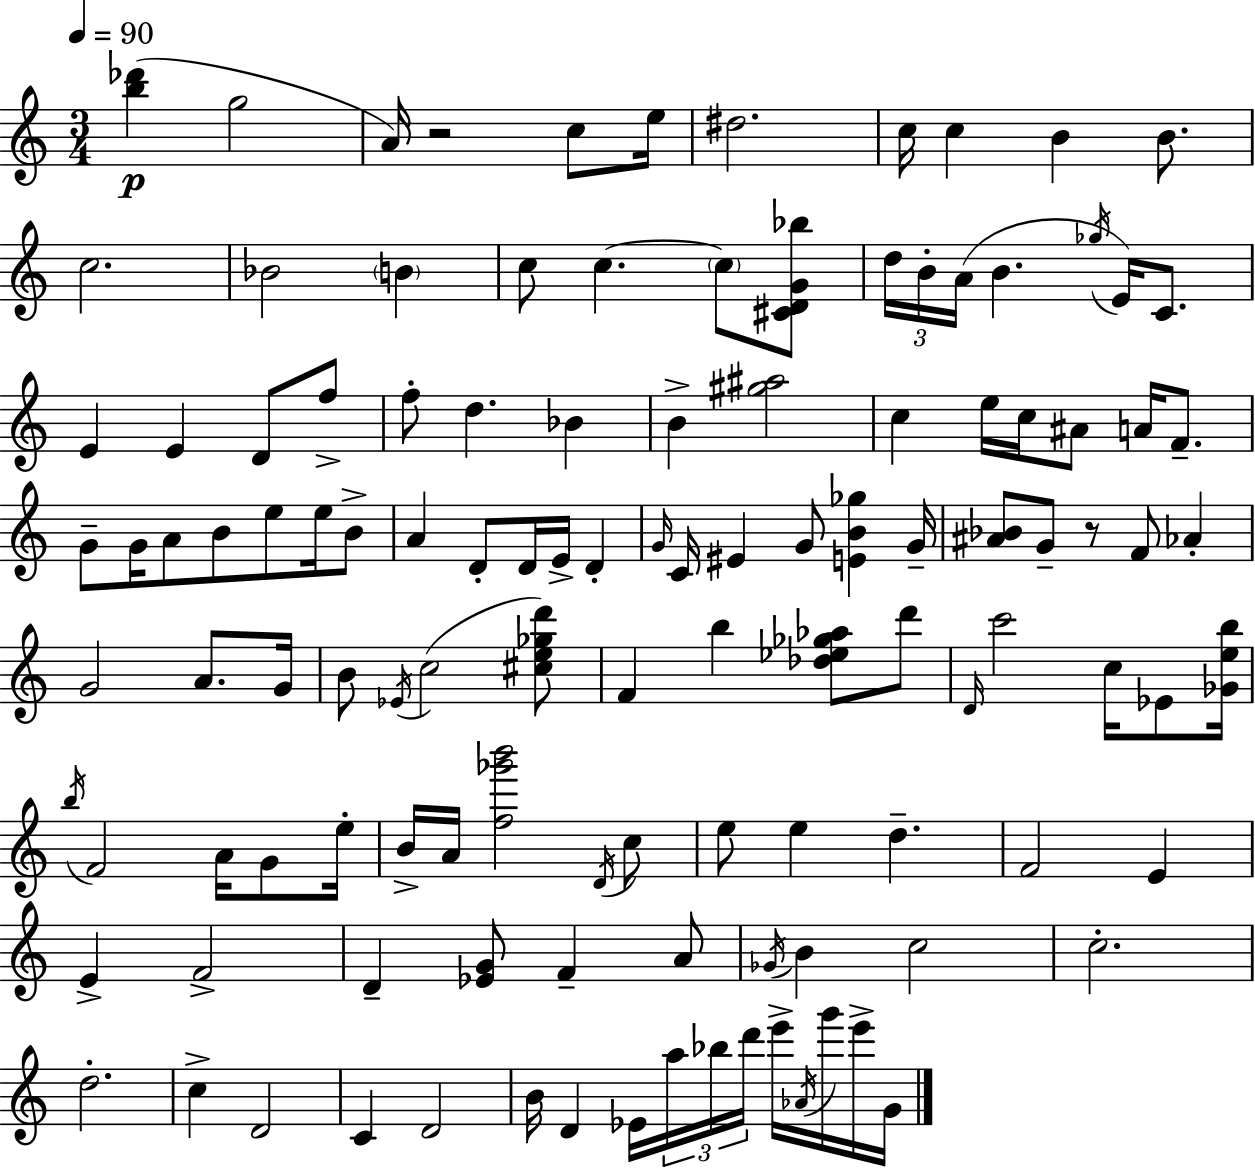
{
  \clef treble
  \numericTimeSignature
  \time 3/4
  \key c \major
  \tempo 4 = 90
  <b'' des'''>4(\p g''2 | a'16) r2 c''8 e''16 | dis''2. | c''16 c''4 b'4 b'8. | \break c''2. | bes'2 \parenthesize b'4 | c''8 c''4.~ \parenthesize c''8 <cis' d' g' bes''>8 | \tuplet 3/2 { d''16 b'16-. a'16( } b'4. \acciaccatura { ges''16 }) e'16 c'8. | \break e'4 e'4 d'8 f''8-> | f''8-. d''4. bes'4 | b'4-> <gis'' ais''>2 | c''4 e''16 c''16 ais'8 a'16 f'8.-- | \break g'8-- g'16 a'8 b'8 e''8 e''16 b'8-> | a'4 d'8-. d'16 e'16-> d'4-. | \grace { g'16 } c'16 eis'4 g'8 <e' b' ges''>4 g'16-- | <ais' bes'>8 g'8-- r8 f'8 aes'4-. | \break g'2 a'8. g'16 | b'8 \acciaccatura { ees'16 }( c''2 <cis'' e'' ges'' d'''>8) | f'4 b''4 <des'' ees'' ges'' aes''>8 d'''8 | \grace { d'16 } c'''2 c''16 ees'8 <ges' e'' b''>16 | \break \acciaccatura { b''16 } f'2 a'16 g'8 e''16-. | b'16-> a'16 <f'' ges''' b'''>2 \acciaccatura { d'16 } c''8 | e''8 e''4 d''4.-- | f'2 e'4 | \break e'4-> f'2-> | d'4-- <ees' g'>8 f'4-- a'8 | \acciaccatura { ges'16 } b'4 c''2 | c''2.-. | \break d''2.-. | c''4-> d'2 | c'4 d'2 | b'16 d'4 ees'16 \tuplet 3/2 { a''16 bes''16 d'''16 } e'''16-> \acciaccatura { aes'16 } g'''16 e'''16-> g'16 | \break \bar "|."
}